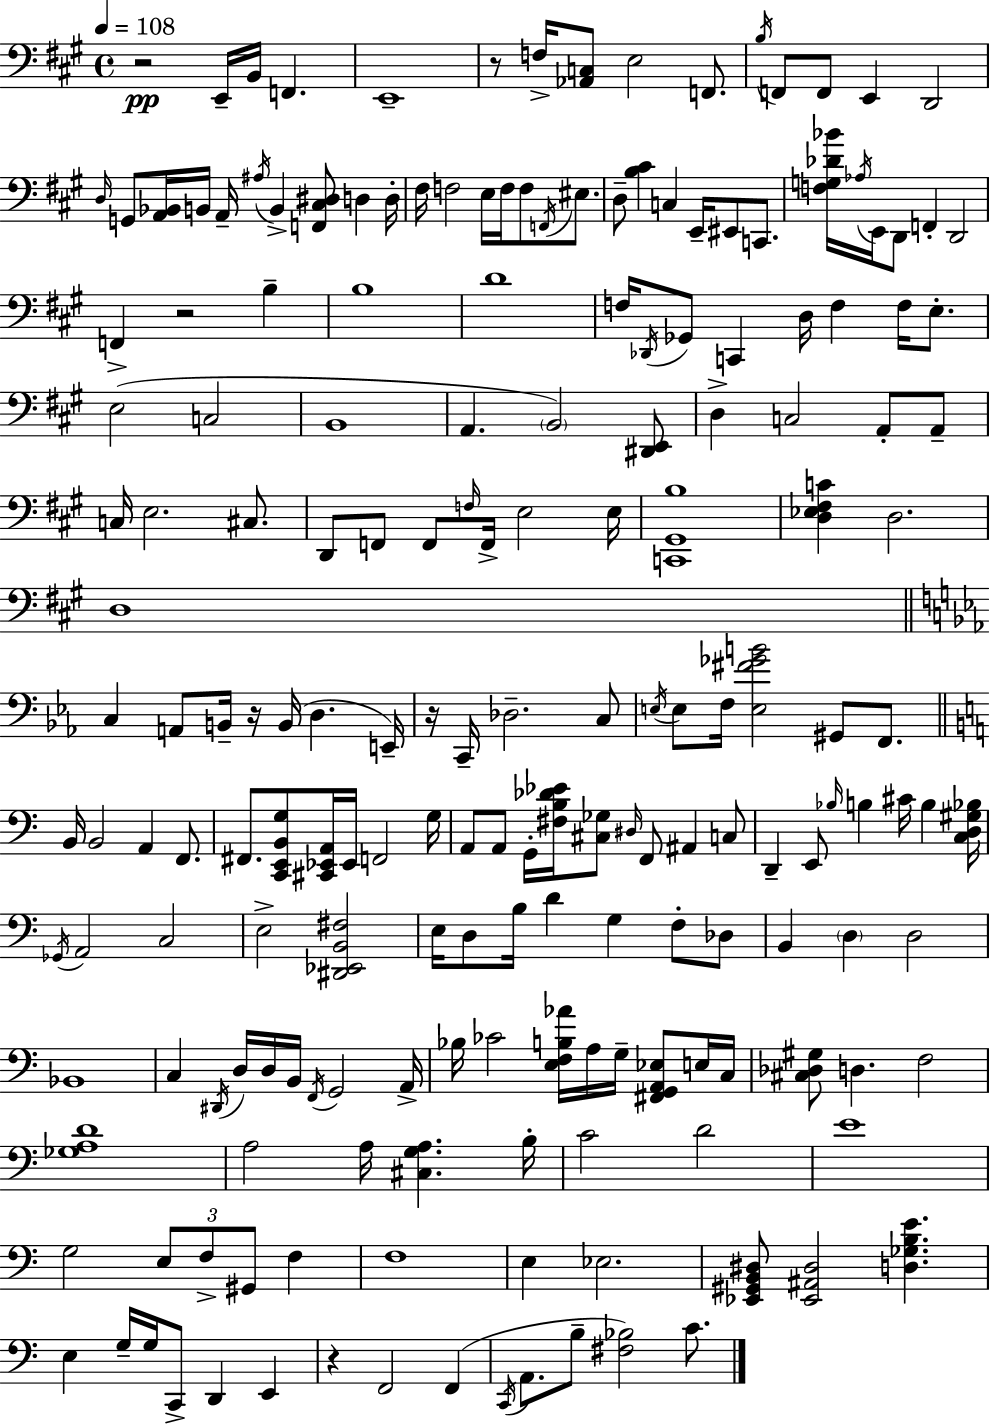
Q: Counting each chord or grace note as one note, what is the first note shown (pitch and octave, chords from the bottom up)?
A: E2